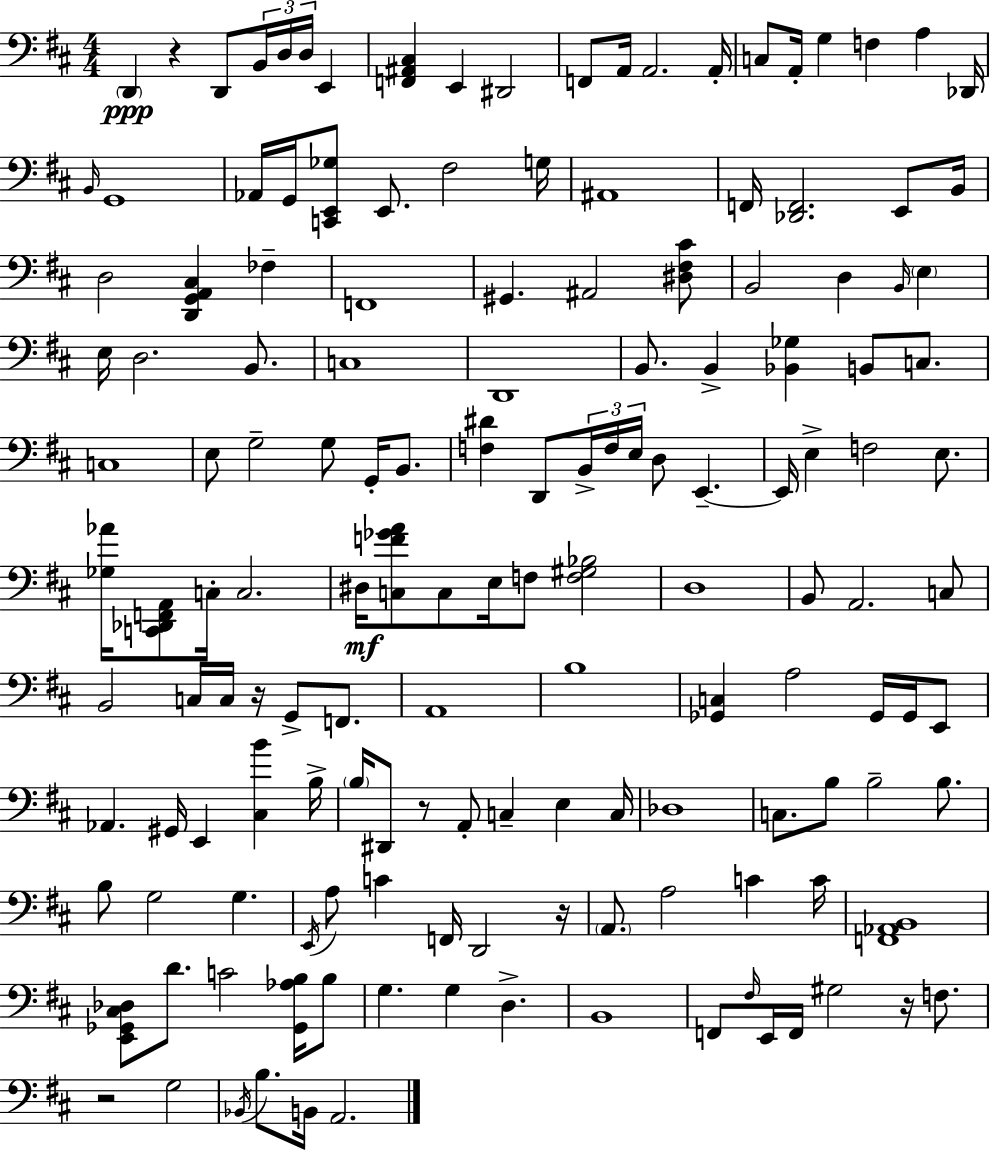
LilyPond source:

{
  \clef bass
  \numericTimeSignature
  \time 4/4
  \key d \major
  \parenthesize d,4\ppp r4 d,8 \tuplet 3/2 { b,16 d16 d16 } e,4 | <f, ais, cis>4 e,4 dis,2 | f,8 a,16 a,2. a,16-. | c8 a,16-. g4 f4 a4 des,16 | \break \grace { b,16 } g,1 | aes,16 g,16 <c, e, ges>8 e,8. fis2 g16 | ais,1 | f,16 <des, f,>2. e,8 b,16 | \break d2 <d, g, a, cis>4 fes4-- | f,1 | gis,4. ais,2 <dis fis cis'>8 | b,2 d4 \grace { b,16 } \parenthesize e4 | \break e16 d2. b,8. | c1 | d,1 | b,8. b,4-> <bes, ges>4 b,8 c8. | \break c1 | e8 g2-- g8 g,16-. b,8. | <f dis'>4 d,8 \tuplet 3/2 { b,16-> f16 e16 } d8 e,4.--~ | e,16 e4-> f2 e8. | \break <ges aes'>16 <c, des, f, a,>8 c16-. c2. | dis16\mf <c f' ges' a'>8 c8 e16 f8 <f gis bes>2 | d1 | b,8 a,2. c8 | \break b,2 c16 c16 r16 g,8-> f,8. | a,1 | b1 | <ges, c>4 a2 ges,16 ges,16 e,8 | \break aes,4. gis,16 e,4 <cis b'>4 b16-> | \parenthesize b16 dis,8 r8 a,8-. c4-- e4 c16 | des1 | c8. b8 b2-- b8. | \break b8 g2 g4. | \acciaccatura { e,16 } a8 c'4 f,16 d,2 r16 | \parenthesize a,8. a2 c'4 c'16 | <f, aes, b,>1 | \break <e, ges, cis des>8 d'8. c'2 <ges, aes b>16 b8 | g4. g4 d4.-> | b,1 | f,8 \grace { fis16 } e,16 f,16 gis2 r16 f8. | \break r2 g2 | \acciaccatura { bes,16 } b8. b,16 a,2. | \bar "|."
}